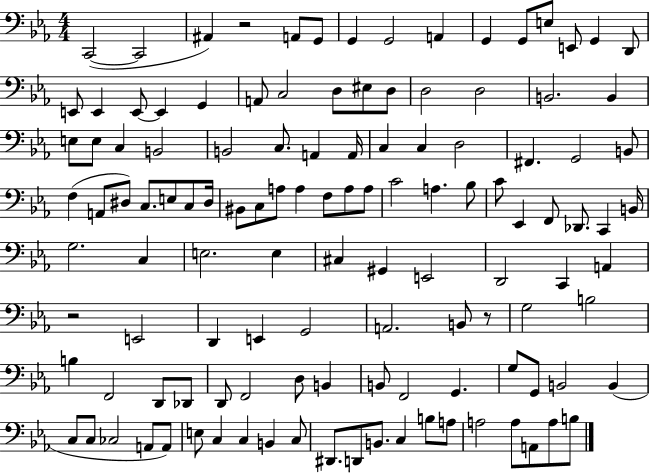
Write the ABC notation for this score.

X:1
T:
M:4/4
L:1/8
K:Eb clef=bass
(C,,4- C,,4 | ^A,,2) z4 =A,, G,, | G,,2 G,,4 =A,,2 | G,,2 G,, =E, =E,, G,,2 D,, |
=E,, =E,,2 =E,,- =E,,2 G,,2 | =A,, C,4 D, ^E, D, | D,4 D,4 | =B,,6 =B,,2 |
=E, =E, C,2 =B,,4 | =B,,4 C,3/2 =A,,2 =A,,/2 | C,2 C,2 D,4 | ^F,,3 G,,4 =B,, |
(F,2 =A,, ^D,) C,3/2 =E, C, ^D,/2 | ^B,, C, =A, =A,2 F, =A, =A, | C4 =A,3 B, | C E,,2 F,, _D,,3/2 C,,2 =B,,/2 |
G,6 C,2 | =E,6 =E,2 | ^C,2 ^G,,2 =E,,4 | D,,4 C,,2 =A,,2 |
z4 =E,,4 | D,,2 =E,,2 G,,4 | =A,,6 =B,, z | G,4 =B,4 |
=B,2 F,,4 D,, _D,, | D,, F,,4 D, =B,,2 | =B,, F,,4 G,,3 | G, G,, =B,,4 (=B,,2 |
C, C, _C,4 =A,, =A,,) | =E, C,2 C,2 =B,,2 C, | ^D,,3/2 =D,, =B,,3/2 C,2 =B, =A, | =A,4 =A, =A,, =A, =B, |]